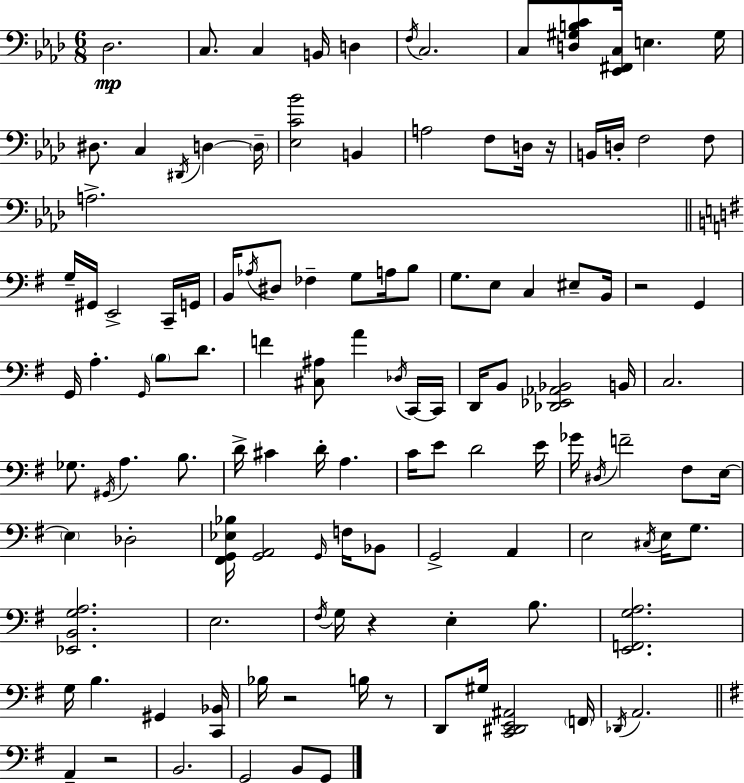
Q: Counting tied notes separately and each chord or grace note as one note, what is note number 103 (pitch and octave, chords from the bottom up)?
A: Bb3